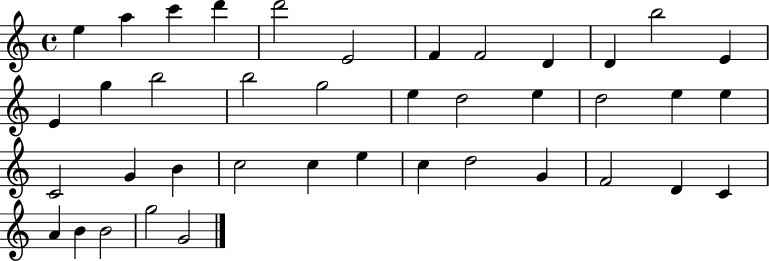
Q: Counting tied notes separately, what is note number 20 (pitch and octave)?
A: E5